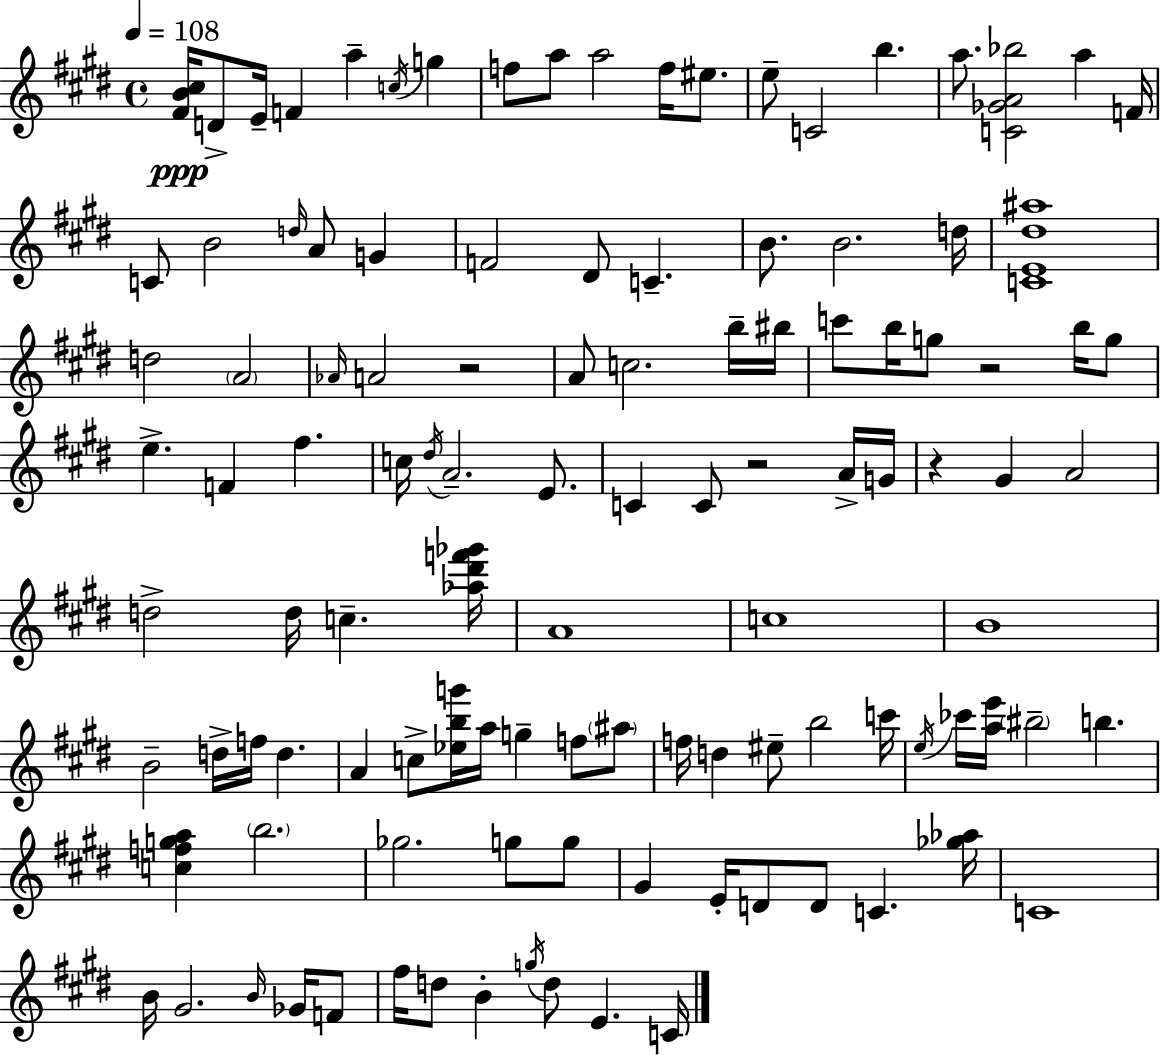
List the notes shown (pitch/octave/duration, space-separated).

[F#4,B4,C#5]/s D4/e E4/s F4/q A5/q {C5/s} G5/q F5/e A5/e A5/h F5/s E#5/e. E5/e C4/h B5/q. A5/e. [C4,Gb4,A4,Bb5]/h A5/q F4/s C4/e B4/h {D5/s} A4/e G4/q F4/h D#4/e C4/q. B4/e. B4/h. D5/s [C4,E4,D#5,A#5]/w D5/h A4/h {Ab4/s} A4/h R/h A4/e C5/h. B5/s B#5/s C6/e B5/s G5/e R/h B5/s G5/e E5/q. F4/q F#5/q. C5/s {D#5/s} A4/h. E4/e. C4/q C4/e R/h A4/s G4/s R/q G#4/q A4/h D5/h D5/s C5/q. [Ab5,D#6,F6,Gb6]/s A4/w C5/w B4/w B4/h D5/s F5/s D5/q. A4/q C5/e [Eb5,B5,G6]/s A5/s G5/q F5/e A#5/e F5/s D5/q E#5/e B5/h C6/s {E5/s} Cb6/s [A5,E6]/s B#5/h B5/q. [C5,F5,G5,A5]/q B5/h. Gb5/h. G5/e G5/e G#4/q E4/s D4/e D4/e C4/q. [Gb5,Ab5]/s C4/w B4/s G#4/h. {B4/s} Gb4/s F4/e F#5/s D5/e B4/q {G5/s} D5/e E4/q. C4/s